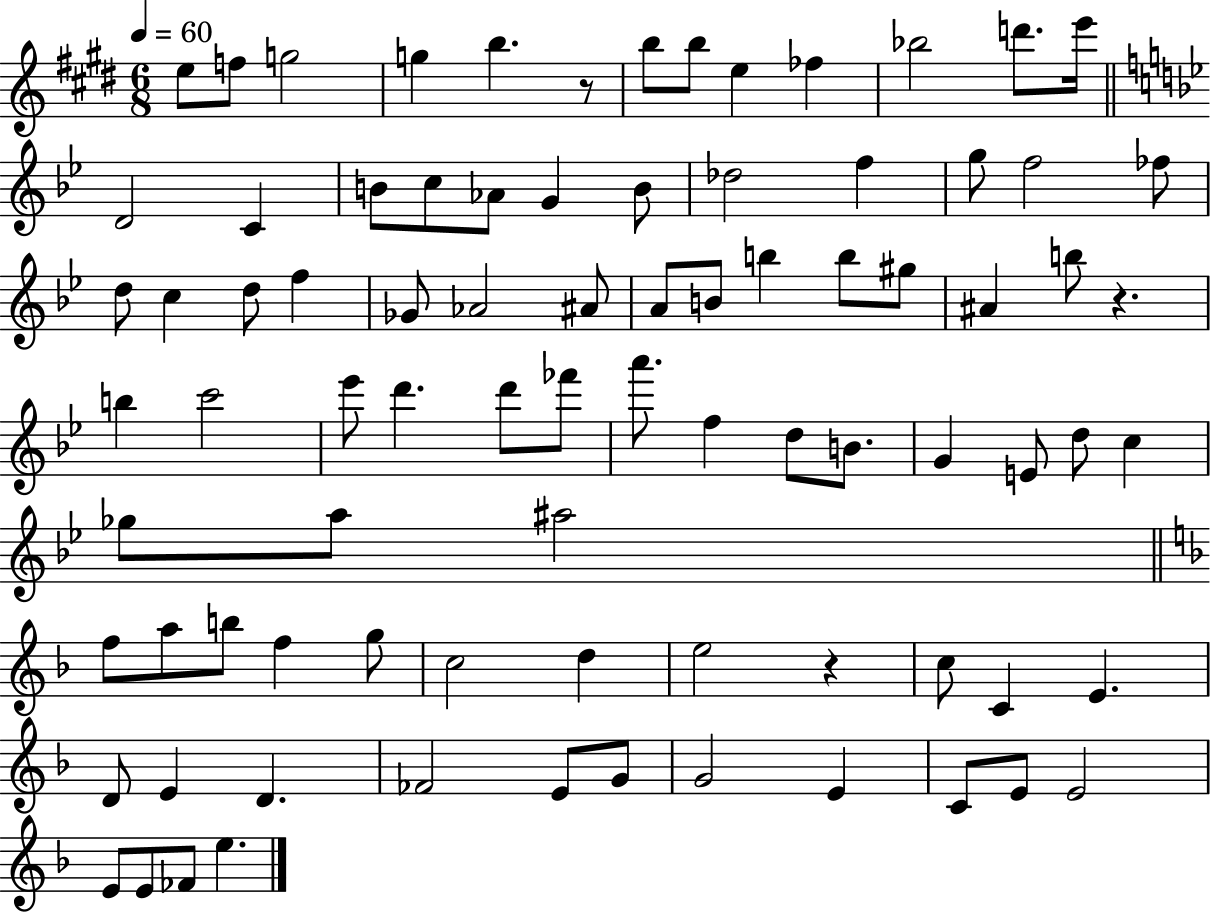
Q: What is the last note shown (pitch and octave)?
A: E5